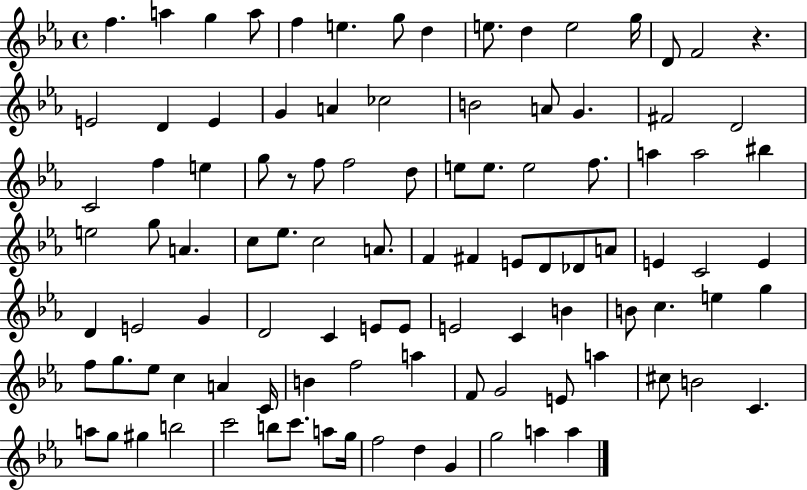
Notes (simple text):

F5/q. A5/q G5/q A5/e F5/q E5/q. G5/e D5/q E5/e. D5/q E5/h G5/s D4/e F4/h R/q. E4/h D4/q E4/q G4/q A4/q Cb5/h B4/h A4/e G4/q. F#4/h D4/h C4/h F5/q E5/q G5/e R/e F5/e F5/h D5/e E5/e E5/e. E5/h F5/e. A5/q A5/h B#5/q E5/h G5/e A4/q. C5/e Eb5/e. C5/h A4/e. F4/q F#4/q E4/e D4/e Db4/e A4/e E4/q C4/h E4/q D4/q E4/h G4/q D4/h C4/q E4/e E4/e E4/h C4/q B4/q B4/e C5/q. E5/q G5/q F5/e G5/e. Eb5/e C5/q A4/q C4/s B4/q F5/h A5/q F4/e G4/h E4/e A5/q C#5/e B4/h C4/q. A5/e G5/e G#5/q B5/h C6/h B5/e C6/e. A5/e G5/s F5/h D5/q G4/q G5/h A5/q A5/q